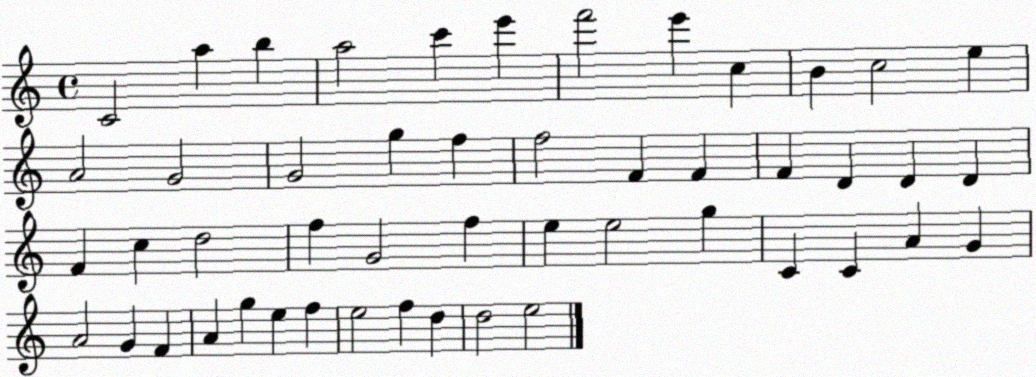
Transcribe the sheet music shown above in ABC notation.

X:1
T:
M:C
L:1/8
K:C
C4 a2 b2 | a4 c'2 e'2 | f'4 e'2 c2 | B2 c4 e2 |
A4 G4 | G4 g2 f2 | f4 F2 F2 | F2 D2 D2 D2 |
F2 c2 d4 | f2 G4 f2 | e2 e4 g2 | C2 C2 A2 G2 |
A4 G2 F2 | A2 g2 e2 f2 | e4 f2 d2 | d4 e4 |]